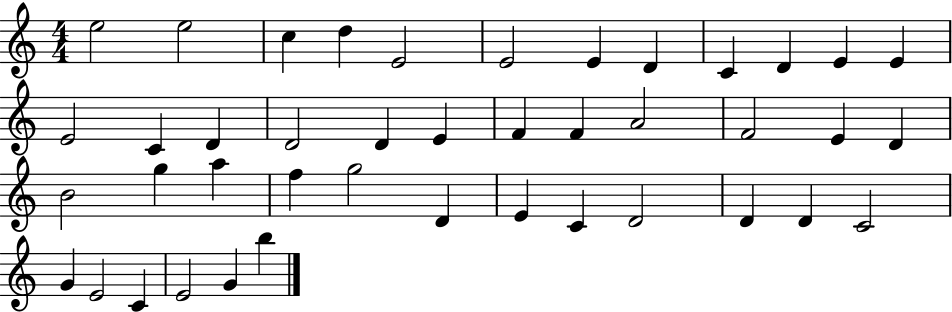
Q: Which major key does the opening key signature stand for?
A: C major